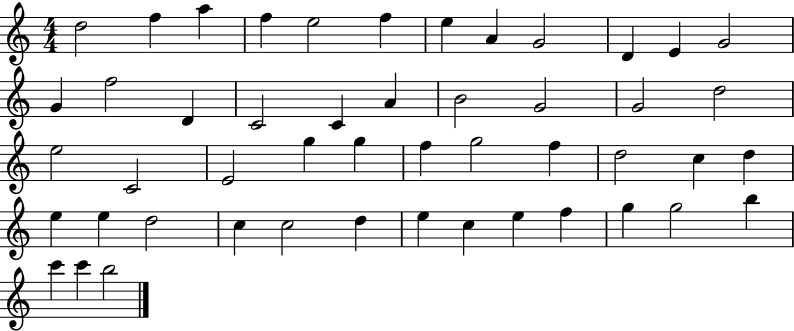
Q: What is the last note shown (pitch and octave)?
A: B5